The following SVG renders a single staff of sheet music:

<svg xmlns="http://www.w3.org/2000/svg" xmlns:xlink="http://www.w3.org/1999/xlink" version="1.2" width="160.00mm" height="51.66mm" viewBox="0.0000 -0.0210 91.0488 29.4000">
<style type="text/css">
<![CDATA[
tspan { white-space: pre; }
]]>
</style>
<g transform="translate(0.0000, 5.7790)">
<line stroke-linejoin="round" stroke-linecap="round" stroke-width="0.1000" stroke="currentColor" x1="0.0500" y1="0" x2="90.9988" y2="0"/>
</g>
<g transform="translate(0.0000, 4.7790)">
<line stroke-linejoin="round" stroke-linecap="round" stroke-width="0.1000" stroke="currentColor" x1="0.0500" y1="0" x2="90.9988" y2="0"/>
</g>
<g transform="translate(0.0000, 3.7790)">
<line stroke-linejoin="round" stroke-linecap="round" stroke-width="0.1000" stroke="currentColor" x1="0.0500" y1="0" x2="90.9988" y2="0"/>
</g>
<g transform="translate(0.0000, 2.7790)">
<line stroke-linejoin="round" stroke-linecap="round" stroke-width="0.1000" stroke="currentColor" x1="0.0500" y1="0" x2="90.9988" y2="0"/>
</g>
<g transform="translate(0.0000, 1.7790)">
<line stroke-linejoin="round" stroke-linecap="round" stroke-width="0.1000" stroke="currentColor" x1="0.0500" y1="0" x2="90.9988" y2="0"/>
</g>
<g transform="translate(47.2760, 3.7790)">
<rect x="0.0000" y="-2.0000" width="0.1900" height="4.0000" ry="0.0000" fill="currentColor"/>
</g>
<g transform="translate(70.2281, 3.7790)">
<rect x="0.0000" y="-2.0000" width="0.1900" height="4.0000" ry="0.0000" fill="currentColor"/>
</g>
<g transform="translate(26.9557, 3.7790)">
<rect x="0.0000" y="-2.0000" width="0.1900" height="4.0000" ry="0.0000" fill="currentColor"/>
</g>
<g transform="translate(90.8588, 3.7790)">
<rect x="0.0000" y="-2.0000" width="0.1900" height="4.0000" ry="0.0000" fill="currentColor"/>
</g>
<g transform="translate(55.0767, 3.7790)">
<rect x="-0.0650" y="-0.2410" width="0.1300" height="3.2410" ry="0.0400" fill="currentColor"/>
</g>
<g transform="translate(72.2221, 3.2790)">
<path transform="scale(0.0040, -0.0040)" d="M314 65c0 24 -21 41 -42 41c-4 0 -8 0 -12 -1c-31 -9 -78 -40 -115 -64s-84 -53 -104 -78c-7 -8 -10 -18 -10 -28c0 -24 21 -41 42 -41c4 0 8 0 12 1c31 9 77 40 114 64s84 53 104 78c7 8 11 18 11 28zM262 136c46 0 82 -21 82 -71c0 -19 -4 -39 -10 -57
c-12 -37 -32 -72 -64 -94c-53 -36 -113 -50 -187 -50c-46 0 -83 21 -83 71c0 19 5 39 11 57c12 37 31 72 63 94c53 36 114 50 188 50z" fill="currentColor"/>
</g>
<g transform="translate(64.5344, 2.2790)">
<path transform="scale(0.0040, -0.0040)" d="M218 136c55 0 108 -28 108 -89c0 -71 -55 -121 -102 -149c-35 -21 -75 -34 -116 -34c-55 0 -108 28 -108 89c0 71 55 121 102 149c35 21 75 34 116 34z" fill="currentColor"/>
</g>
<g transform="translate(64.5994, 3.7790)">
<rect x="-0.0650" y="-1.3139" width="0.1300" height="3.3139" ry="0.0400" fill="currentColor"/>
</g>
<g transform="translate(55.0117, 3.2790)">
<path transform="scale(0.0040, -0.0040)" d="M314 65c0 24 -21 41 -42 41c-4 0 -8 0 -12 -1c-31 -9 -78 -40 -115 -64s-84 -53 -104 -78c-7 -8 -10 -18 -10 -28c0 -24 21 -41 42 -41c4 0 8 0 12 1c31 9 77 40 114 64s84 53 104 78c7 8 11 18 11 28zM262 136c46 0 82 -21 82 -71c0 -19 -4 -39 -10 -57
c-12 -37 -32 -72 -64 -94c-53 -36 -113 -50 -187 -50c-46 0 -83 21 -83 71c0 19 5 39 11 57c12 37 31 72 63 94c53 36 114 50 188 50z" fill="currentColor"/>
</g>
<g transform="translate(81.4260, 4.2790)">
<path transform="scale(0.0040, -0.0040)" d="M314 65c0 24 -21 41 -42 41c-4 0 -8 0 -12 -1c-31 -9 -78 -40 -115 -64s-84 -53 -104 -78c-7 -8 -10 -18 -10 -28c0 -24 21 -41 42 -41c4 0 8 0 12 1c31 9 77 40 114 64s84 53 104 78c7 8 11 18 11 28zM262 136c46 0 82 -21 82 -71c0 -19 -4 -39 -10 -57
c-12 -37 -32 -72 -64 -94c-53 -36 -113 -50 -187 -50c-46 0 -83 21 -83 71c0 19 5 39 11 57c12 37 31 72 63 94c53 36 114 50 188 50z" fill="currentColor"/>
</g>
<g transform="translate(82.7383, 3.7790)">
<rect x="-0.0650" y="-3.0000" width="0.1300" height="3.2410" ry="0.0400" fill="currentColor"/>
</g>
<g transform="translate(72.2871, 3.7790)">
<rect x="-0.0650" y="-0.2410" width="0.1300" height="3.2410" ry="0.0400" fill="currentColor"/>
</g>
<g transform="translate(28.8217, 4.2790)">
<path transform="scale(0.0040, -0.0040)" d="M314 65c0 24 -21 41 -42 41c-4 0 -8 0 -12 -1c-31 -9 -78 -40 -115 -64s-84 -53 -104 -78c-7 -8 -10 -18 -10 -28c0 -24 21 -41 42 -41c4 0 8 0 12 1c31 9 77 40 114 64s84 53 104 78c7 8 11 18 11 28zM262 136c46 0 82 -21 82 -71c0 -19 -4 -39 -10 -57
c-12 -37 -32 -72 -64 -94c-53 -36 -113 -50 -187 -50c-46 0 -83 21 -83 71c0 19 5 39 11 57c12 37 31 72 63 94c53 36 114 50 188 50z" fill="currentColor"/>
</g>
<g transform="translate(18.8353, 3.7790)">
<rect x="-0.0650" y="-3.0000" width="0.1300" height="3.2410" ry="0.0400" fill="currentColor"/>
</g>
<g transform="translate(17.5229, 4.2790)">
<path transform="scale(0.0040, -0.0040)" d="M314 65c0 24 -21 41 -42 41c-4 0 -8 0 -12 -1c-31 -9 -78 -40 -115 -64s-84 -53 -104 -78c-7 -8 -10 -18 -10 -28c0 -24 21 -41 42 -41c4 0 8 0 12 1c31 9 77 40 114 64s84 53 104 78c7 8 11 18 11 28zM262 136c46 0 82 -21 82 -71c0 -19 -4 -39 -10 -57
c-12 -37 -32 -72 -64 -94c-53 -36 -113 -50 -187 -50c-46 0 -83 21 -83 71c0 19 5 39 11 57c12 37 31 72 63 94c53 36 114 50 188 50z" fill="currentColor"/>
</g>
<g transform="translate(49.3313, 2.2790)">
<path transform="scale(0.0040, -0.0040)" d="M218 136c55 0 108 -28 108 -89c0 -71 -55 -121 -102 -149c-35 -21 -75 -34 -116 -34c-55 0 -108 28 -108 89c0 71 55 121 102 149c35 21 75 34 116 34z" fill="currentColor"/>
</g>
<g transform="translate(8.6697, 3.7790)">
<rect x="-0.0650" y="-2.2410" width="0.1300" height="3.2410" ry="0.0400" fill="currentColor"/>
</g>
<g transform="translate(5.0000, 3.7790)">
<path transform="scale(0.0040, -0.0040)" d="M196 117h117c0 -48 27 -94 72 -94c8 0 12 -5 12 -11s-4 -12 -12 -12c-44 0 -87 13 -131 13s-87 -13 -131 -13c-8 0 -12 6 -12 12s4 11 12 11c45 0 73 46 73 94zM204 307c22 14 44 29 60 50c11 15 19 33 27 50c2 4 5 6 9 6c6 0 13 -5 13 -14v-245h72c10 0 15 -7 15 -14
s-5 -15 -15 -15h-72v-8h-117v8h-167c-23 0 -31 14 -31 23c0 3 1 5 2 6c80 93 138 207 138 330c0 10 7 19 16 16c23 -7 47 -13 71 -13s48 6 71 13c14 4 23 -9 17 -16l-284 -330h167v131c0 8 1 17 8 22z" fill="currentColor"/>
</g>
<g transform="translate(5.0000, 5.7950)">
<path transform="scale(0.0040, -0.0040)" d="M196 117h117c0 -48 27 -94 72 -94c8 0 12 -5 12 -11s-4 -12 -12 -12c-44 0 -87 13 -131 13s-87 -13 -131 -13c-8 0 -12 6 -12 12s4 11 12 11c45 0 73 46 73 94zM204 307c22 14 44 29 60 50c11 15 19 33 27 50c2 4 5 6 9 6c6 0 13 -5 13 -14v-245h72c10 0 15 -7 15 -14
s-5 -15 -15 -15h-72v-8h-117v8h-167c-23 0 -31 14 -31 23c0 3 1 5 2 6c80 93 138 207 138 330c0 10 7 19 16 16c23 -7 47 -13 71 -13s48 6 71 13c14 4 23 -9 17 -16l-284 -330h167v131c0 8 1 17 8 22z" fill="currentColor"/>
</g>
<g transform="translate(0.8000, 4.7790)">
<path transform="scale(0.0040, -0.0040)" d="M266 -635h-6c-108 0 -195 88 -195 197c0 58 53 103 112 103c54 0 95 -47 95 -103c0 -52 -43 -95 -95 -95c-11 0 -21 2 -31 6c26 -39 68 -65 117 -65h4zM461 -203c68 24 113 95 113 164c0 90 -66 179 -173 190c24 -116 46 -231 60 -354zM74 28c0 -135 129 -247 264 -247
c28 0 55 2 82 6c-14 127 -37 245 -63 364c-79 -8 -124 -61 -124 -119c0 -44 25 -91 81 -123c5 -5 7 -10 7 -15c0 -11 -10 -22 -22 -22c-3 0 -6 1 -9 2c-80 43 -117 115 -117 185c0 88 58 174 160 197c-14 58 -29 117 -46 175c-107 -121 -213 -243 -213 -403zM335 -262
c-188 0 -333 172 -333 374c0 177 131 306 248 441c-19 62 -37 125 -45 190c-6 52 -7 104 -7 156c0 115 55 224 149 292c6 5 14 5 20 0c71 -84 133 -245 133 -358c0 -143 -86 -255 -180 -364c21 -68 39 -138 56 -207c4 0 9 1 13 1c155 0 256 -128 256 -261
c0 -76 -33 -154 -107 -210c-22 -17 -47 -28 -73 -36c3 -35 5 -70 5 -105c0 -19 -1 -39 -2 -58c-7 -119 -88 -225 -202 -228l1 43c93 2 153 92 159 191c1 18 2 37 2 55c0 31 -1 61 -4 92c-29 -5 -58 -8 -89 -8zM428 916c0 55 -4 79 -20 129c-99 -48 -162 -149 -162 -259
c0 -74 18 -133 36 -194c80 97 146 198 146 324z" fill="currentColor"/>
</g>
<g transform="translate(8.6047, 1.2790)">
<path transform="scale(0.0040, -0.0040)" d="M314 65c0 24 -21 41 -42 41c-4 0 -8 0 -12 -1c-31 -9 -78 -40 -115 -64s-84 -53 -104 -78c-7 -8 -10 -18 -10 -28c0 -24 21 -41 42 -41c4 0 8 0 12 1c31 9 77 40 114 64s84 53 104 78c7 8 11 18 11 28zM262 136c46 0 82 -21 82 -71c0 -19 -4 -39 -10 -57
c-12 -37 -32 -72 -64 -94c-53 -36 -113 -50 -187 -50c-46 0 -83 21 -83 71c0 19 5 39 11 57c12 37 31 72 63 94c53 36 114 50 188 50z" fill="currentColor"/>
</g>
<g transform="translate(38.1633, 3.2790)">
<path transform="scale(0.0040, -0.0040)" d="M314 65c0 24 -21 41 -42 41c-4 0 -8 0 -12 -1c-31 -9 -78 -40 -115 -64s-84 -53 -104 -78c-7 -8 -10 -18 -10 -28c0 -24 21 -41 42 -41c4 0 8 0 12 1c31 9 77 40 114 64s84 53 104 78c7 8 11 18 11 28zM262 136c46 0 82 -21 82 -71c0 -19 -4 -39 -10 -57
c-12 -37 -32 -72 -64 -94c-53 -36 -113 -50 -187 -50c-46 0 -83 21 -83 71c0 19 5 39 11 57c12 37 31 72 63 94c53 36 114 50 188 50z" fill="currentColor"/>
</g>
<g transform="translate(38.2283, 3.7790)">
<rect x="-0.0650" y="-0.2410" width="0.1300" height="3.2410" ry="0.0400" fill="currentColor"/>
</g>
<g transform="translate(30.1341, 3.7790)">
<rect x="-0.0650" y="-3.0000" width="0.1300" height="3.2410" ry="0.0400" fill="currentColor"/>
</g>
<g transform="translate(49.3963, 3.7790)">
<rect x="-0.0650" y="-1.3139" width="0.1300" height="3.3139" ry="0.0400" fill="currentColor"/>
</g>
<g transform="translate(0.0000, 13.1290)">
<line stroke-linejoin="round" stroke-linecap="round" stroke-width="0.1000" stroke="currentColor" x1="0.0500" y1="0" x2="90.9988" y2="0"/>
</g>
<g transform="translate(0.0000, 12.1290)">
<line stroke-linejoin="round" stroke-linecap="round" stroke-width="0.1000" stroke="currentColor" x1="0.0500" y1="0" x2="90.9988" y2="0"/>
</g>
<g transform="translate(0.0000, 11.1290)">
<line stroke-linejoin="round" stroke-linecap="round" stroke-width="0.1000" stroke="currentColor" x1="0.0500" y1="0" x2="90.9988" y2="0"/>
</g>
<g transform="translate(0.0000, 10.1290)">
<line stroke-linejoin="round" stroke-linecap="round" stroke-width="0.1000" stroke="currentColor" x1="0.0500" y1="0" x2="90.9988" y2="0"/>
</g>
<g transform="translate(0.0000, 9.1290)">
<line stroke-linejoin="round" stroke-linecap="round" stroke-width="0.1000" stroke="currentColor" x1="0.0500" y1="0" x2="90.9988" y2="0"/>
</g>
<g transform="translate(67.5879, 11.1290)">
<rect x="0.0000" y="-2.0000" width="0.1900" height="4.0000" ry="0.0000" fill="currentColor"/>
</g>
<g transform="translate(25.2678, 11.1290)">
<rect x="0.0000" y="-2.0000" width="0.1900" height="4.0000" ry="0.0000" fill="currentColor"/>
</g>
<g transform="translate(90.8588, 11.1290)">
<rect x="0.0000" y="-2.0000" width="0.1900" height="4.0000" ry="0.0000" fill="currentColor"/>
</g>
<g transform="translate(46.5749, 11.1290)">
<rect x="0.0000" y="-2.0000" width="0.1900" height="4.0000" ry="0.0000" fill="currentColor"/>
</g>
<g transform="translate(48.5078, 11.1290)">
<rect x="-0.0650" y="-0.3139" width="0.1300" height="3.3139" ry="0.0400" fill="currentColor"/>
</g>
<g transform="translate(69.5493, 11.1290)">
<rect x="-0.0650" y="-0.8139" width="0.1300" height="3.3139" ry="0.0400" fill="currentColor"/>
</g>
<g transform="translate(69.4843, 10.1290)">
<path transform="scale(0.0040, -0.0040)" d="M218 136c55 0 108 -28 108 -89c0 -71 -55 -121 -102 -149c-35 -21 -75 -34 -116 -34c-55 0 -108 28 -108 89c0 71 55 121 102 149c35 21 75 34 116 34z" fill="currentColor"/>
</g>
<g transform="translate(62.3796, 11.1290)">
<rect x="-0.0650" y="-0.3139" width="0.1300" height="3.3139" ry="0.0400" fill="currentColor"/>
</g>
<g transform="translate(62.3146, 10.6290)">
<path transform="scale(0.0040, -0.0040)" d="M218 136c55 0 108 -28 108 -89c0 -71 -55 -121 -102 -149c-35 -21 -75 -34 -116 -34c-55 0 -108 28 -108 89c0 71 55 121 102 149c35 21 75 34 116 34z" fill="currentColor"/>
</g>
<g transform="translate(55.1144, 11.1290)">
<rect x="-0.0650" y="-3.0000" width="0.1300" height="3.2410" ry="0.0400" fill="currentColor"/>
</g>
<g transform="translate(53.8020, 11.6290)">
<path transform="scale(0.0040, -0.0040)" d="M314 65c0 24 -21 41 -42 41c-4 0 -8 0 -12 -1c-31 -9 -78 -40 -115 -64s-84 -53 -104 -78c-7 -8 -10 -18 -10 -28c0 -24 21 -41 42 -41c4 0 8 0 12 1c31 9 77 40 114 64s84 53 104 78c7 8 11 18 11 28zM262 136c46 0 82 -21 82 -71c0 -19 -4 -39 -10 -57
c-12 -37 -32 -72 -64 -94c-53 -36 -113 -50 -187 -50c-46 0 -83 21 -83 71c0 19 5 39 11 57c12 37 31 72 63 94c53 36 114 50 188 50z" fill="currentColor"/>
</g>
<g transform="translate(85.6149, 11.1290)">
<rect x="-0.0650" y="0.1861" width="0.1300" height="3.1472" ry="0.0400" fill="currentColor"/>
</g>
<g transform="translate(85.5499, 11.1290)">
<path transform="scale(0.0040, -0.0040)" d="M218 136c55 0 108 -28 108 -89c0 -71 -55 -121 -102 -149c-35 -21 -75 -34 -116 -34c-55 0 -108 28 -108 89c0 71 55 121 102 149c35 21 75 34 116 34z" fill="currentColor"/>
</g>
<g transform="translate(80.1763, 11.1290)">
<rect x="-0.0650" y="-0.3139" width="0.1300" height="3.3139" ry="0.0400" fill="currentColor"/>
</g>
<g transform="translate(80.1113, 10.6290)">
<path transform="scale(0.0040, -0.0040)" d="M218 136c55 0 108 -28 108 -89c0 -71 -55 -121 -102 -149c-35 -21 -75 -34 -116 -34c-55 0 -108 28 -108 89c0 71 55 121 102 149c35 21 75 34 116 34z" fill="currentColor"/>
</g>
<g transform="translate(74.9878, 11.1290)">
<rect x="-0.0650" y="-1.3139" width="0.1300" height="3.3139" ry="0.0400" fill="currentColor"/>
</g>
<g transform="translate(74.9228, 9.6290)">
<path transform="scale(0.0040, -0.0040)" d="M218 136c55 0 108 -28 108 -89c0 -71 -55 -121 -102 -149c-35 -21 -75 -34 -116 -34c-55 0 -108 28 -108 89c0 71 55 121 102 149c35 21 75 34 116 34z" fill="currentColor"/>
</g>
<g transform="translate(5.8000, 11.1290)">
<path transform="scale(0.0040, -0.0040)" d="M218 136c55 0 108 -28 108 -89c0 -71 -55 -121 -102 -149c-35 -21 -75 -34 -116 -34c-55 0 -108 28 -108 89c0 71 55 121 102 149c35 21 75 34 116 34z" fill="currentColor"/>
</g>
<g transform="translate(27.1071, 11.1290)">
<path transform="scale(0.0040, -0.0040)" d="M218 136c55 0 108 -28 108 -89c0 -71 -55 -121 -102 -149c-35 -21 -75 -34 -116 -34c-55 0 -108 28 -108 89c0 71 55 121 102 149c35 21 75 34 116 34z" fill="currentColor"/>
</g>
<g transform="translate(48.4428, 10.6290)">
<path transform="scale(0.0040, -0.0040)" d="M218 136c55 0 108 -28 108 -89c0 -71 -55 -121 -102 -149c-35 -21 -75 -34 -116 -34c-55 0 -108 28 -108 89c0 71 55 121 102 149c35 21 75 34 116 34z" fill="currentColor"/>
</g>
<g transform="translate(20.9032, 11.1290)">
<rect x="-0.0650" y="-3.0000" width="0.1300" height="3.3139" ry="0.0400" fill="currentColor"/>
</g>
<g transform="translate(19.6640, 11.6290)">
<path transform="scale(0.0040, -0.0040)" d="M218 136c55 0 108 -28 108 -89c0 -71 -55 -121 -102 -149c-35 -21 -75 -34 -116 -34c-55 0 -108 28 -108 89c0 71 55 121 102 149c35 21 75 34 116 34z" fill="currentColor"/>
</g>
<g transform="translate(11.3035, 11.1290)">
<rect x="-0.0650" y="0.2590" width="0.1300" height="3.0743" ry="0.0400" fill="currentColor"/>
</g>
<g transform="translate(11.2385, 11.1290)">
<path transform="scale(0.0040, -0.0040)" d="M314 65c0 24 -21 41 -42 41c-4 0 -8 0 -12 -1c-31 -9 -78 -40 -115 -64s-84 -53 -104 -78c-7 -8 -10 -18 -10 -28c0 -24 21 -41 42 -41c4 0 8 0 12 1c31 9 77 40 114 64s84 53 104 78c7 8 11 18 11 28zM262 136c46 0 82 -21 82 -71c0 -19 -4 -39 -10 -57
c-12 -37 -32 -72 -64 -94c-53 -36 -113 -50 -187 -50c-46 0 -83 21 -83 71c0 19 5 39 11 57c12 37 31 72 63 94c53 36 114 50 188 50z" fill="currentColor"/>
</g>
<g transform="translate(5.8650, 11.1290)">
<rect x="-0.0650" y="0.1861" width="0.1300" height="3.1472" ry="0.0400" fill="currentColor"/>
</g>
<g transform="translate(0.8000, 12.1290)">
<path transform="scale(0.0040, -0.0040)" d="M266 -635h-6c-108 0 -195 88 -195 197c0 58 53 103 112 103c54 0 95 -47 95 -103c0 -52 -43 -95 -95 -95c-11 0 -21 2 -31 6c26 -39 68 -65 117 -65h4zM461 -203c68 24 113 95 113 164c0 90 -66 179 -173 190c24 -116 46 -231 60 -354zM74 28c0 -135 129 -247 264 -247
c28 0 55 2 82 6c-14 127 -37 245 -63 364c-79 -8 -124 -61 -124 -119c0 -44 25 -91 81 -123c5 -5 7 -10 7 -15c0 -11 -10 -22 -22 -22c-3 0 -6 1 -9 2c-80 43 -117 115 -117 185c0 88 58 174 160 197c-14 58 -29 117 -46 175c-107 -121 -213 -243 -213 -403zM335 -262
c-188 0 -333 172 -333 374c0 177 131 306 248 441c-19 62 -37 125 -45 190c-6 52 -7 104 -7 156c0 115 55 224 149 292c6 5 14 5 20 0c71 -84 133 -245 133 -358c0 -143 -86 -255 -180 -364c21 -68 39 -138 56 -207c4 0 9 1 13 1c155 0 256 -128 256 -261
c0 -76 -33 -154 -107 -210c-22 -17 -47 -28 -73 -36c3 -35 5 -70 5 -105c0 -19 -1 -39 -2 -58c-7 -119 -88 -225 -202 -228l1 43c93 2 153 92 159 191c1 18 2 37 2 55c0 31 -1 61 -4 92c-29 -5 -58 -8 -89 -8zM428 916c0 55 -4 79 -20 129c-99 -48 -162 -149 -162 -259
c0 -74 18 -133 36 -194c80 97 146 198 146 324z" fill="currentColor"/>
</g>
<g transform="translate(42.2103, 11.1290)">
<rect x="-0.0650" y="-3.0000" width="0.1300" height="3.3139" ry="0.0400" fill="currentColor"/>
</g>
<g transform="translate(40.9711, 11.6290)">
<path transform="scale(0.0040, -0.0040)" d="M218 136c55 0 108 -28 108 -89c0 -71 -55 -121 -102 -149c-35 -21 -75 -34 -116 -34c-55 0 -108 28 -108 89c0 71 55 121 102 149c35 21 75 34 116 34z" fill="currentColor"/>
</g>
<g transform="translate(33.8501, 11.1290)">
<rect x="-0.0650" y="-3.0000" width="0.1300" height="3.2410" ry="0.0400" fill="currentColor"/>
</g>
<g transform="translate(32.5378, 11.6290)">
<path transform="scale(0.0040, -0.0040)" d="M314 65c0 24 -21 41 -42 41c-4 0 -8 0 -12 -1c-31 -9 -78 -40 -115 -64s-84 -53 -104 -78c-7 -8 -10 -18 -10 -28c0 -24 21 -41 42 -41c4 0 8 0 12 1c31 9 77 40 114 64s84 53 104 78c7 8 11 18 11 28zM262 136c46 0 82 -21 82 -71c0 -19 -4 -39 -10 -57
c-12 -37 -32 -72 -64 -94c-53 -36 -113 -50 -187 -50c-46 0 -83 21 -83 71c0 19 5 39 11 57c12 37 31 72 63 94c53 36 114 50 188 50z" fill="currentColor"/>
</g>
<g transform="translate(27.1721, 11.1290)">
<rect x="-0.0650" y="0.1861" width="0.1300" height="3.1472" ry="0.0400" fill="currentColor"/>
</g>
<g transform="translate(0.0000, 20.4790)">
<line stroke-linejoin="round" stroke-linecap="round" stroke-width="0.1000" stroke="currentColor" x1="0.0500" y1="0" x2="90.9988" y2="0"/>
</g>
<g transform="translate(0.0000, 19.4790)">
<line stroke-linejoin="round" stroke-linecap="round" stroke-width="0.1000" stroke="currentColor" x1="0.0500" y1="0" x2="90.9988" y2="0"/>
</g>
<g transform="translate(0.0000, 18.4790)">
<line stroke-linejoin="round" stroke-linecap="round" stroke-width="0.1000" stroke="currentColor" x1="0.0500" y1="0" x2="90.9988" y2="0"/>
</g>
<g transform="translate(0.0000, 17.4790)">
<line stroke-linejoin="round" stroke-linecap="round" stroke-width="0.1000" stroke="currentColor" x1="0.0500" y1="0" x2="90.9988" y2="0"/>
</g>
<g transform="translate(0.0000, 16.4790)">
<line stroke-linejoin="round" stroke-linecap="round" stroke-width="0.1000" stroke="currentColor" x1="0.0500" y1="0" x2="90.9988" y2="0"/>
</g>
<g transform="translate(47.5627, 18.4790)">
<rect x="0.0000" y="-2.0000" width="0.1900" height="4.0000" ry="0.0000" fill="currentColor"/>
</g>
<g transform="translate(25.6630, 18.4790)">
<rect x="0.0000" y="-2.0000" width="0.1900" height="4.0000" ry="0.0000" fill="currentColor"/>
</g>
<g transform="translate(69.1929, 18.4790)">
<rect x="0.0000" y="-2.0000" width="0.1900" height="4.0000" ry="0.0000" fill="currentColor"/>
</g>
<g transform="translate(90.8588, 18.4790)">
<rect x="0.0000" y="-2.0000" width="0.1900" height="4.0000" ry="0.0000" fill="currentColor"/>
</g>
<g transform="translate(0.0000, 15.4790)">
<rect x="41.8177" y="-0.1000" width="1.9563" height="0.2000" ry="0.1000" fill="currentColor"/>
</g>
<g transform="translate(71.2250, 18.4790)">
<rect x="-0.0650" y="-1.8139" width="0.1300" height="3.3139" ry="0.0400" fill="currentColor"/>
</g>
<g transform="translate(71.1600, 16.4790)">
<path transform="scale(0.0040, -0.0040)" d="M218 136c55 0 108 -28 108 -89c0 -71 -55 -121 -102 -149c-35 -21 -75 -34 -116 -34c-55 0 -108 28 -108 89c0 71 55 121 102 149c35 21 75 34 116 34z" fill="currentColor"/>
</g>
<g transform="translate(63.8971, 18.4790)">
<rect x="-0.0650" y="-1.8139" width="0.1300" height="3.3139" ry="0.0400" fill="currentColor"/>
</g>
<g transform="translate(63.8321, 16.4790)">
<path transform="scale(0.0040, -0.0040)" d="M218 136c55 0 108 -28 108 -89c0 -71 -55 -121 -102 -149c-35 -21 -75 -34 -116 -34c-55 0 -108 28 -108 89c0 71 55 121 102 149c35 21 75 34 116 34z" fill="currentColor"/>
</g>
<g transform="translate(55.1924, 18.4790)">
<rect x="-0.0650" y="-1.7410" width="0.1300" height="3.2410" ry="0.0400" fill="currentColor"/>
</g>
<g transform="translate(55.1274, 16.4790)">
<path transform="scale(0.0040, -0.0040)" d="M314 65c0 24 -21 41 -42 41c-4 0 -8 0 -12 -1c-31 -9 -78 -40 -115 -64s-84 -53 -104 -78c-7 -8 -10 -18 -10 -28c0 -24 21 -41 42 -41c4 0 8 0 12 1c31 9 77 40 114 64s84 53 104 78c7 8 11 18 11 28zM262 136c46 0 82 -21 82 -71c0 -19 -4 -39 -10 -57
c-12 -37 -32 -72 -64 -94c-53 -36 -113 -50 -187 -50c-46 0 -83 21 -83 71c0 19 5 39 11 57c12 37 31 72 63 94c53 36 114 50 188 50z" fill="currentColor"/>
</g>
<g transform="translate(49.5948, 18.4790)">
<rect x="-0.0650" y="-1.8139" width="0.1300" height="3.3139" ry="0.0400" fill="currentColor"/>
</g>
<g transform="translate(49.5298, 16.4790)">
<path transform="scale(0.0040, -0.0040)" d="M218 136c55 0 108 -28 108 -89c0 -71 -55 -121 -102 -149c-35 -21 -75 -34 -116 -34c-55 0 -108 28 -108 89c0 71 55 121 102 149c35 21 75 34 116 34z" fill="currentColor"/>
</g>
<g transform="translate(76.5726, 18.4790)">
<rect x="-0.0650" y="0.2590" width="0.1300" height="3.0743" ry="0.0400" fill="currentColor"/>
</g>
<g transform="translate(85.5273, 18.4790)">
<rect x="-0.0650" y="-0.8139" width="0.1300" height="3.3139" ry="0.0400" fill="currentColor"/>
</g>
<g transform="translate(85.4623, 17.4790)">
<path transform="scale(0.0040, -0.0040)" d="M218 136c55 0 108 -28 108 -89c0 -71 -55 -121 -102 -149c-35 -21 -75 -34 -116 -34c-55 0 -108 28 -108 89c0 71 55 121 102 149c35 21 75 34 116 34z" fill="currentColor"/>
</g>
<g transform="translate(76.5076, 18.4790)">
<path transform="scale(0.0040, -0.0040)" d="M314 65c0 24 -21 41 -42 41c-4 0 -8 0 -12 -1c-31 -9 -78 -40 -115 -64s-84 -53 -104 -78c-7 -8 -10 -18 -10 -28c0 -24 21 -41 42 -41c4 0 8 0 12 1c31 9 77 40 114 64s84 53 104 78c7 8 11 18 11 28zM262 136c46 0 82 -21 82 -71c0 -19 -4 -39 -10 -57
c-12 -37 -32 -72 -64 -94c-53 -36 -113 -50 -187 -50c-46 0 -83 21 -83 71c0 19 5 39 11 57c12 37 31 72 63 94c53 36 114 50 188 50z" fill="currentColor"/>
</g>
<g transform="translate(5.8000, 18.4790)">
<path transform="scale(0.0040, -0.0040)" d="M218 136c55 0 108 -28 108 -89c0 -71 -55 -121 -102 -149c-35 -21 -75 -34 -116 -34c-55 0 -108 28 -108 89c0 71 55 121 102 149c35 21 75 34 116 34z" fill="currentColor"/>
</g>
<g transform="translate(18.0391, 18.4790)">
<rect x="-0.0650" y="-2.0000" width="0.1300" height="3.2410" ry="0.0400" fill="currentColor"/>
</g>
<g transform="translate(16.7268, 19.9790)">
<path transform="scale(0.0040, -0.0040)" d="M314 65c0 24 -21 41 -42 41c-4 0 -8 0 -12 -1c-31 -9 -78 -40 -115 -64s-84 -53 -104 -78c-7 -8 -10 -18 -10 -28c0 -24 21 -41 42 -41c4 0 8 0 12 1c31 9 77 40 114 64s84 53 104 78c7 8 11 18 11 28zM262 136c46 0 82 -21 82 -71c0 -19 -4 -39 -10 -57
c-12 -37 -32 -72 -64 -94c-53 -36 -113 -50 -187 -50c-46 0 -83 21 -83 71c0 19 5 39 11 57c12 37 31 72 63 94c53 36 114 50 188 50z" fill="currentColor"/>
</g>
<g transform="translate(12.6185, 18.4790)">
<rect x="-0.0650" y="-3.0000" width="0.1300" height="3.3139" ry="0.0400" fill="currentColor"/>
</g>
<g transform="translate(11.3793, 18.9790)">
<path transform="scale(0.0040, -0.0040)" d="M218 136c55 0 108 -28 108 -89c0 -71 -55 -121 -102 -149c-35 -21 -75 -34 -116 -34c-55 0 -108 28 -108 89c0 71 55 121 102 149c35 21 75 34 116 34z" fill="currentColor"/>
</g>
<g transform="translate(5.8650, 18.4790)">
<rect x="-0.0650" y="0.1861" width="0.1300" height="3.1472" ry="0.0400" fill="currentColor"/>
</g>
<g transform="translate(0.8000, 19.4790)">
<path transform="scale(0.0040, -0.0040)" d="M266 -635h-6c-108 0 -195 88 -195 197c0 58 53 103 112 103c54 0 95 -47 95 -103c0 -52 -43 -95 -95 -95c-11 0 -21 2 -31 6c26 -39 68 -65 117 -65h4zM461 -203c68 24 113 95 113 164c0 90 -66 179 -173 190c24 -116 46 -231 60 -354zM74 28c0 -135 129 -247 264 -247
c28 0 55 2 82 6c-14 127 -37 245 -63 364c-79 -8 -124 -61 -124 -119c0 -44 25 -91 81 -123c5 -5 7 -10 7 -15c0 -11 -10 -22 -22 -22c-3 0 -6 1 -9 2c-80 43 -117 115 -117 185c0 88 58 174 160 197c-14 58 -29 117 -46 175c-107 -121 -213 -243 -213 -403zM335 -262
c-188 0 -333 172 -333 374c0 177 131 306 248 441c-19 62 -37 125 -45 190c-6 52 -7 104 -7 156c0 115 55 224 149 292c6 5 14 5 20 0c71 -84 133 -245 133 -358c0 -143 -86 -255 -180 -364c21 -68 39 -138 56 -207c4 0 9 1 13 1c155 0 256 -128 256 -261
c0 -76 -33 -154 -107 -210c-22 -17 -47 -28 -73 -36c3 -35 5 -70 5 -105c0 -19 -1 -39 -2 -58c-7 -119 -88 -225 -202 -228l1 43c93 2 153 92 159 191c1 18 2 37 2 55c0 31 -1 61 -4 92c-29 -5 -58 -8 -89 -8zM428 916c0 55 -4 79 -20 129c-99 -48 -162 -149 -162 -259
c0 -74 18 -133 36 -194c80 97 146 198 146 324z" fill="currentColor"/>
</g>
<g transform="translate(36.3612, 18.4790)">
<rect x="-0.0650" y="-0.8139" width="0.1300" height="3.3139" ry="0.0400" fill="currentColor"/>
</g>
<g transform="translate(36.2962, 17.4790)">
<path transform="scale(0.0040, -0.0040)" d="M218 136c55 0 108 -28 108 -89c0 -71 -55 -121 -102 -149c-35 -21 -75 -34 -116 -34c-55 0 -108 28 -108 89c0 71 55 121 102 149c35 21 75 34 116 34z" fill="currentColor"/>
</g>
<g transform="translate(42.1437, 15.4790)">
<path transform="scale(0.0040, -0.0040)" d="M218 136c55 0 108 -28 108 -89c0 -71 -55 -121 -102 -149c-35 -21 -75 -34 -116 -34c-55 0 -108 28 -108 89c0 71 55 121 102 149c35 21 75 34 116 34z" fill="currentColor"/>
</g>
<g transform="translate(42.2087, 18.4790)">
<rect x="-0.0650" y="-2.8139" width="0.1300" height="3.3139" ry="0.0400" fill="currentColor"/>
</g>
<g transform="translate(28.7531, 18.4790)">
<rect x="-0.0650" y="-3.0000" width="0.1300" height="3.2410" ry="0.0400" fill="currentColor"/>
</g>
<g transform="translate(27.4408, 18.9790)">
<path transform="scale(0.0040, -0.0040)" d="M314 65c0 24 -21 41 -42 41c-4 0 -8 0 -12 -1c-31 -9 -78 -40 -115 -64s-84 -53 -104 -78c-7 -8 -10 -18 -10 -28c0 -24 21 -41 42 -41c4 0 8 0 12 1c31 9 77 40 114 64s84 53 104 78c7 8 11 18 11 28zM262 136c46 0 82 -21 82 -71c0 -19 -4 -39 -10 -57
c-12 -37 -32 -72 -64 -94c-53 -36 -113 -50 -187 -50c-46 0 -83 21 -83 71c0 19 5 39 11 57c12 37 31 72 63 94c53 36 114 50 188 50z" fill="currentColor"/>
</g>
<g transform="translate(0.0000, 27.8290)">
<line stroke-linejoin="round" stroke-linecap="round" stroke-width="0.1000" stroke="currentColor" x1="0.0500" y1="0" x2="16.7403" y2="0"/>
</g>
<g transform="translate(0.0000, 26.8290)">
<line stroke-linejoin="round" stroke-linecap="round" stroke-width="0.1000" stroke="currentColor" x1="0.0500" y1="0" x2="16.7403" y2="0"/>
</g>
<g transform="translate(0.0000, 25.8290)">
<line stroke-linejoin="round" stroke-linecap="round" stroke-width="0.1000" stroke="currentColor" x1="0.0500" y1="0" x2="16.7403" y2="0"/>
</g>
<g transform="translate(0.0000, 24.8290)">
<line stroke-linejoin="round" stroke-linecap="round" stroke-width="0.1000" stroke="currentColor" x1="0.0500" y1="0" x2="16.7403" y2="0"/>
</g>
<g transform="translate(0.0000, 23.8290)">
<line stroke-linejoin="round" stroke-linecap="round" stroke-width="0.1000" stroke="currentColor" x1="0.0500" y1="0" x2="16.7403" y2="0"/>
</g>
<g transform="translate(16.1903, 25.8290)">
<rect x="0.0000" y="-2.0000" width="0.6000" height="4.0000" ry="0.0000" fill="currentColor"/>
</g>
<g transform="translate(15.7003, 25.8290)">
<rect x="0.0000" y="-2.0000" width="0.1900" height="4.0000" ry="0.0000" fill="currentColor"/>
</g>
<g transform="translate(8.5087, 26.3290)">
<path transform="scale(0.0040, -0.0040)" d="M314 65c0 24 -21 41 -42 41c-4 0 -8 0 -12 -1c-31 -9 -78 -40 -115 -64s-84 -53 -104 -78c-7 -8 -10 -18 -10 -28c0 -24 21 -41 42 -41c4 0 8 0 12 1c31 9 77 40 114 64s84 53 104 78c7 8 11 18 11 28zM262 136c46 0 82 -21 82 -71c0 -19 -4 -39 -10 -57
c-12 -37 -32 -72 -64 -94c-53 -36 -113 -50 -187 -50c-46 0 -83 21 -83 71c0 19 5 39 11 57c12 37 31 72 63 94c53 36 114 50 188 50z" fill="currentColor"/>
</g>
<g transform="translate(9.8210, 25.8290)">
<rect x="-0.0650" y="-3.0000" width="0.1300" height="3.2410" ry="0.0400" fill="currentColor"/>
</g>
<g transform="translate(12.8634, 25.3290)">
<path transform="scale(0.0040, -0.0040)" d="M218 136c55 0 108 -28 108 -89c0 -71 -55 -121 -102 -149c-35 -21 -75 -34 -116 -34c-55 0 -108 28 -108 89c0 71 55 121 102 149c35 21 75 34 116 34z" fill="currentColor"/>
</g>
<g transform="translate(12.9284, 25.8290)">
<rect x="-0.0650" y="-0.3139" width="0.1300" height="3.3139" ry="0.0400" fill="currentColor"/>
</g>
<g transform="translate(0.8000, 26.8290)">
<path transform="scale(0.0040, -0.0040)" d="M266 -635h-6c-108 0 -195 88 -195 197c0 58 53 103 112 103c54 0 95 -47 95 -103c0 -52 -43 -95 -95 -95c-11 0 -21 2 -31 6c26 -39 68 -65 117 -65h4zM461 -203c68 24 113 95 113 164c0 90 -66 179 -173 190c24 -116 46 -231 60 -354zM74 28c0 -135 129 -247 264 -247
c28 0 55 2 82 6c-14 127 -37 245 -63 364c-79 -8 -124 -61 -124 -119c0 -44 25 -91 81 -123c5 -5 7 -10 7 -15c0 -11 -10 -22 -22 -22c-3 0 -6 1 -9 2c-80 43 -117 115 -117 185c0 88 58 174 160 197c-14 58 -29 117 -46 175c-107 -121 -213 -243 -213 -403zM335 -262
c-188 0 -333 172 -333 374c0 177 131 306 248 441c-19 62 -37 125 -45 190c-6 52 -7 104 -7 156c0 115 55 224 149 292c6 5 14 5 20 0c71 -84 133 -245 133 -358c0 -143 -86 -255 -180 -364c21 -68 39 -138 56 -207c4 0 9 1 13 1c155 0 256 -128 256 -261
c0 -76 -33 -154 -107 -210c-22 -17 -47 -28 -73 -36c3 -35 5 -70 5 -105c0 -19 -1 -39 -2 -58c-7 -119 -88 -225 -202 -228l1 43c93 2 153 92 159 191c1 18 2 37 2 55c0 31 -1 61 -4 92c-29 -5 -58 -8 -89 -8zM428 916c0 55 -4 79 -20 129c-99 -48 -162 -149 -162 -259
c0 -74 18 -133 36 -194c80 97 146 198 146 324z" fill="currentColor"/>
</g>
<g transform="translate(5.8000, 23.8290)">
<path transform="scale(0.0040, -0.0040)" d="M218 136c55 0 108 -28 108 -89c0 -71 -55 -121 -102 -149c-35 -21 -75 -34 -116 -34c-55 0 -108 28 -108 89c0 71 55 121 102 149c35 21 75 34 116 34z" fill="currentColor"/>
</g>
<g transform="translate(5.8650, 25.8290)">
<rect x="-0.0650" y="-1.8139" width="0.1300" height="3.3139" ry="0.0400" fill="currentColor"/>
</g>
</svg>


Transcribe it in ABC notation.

X:1
T:
M:4/4
L:1/8
K:C
g4 A4 | A4 c4 | e2 c4 e2 | c4 A4 |
B2 B4 A2 | B2 A4 A2 | c2 A4 c2 | d2 e2 c2 B2 |
B2 A2 F4 | A4 d2 a2 | f2 f4 f2 | f2 B4 d2 |
f2 A4 c2 |]